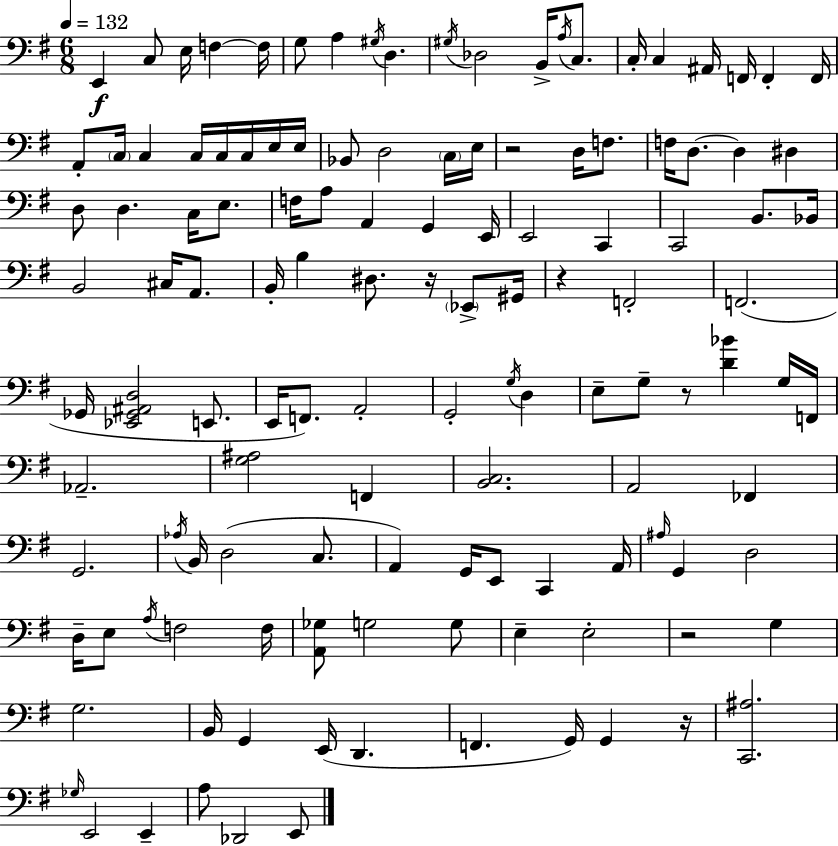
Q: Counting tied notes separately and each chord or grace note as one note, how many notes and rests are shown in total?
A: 127